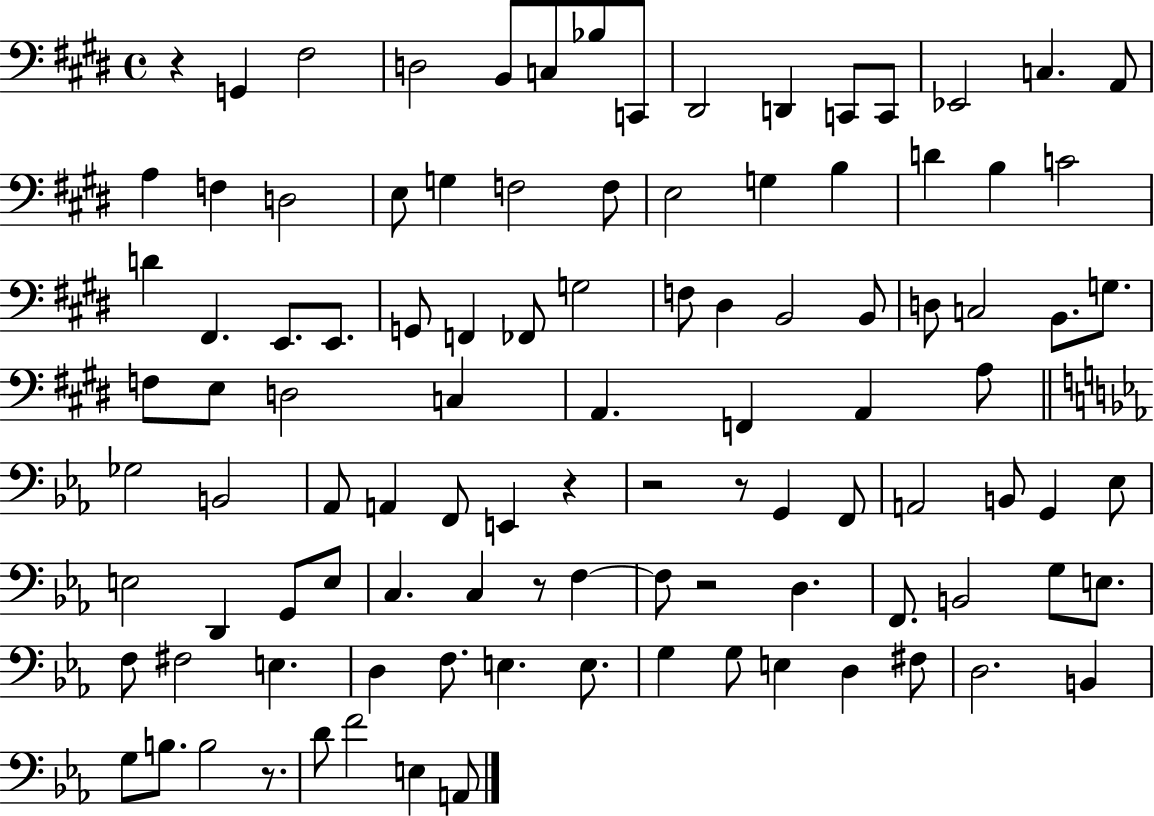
X:1
T:
M:C
L:1/8
K:E clef=bass
z2 =G,,2 F,4 | =D,4 B,, =C, _B, =C,, | D,,4 =D,,2 =C,, =C,, | _E,,4 =C,3 A,, |
A,2 =F,2 =D,4 | E, =G,2 =F,4 =F, | E,4 =G,2 B,2 | =D2 B,2 =C4 |
=D2 F,,3 E,,3/2 E,,3/2 | =G,, =F,,2 _F,, =G,4 | =F, D,2 B,,4 B,, | =D, =C,4 B,,3/2 =G,3/2 |
=F, E, =D,4 =C,2 | A,,3 =F,,2 A,,2 A, ||
K:Cm clef=bass
_G,4 =B,,4 | A,, =A,,2 F,, =E,,2 z2 | z4 z G,,2 F,, | =A,,4 =B,, G,,2 E, |
=E,4 D,,2 G,, =E, | C,3 C,2 z F,2- | F, z4 D,3 | F,,3/2 =B,,4 G, =E,3/2 |
F, ^F,4 =E,3 | D,2 F,3/2 =E,3 =E,3/2 | G,2 G, =E,2 D,2 ^F, | D,6 =B,,2 |
G, =B,3/2 =B,4 z3/2 | D F4 =E,2 =A,, |]